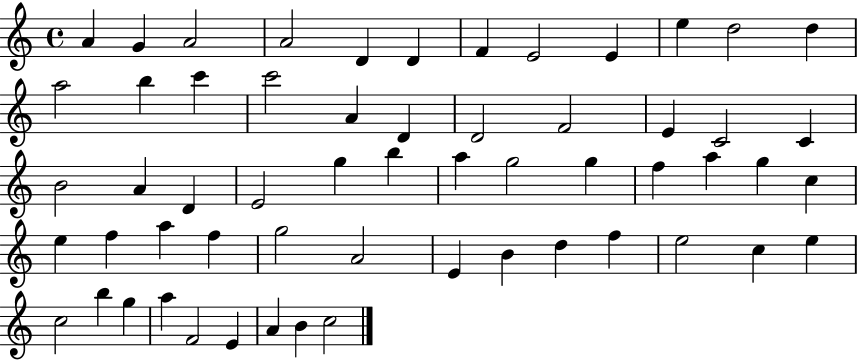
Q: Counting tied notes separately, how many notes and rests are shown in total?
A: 58